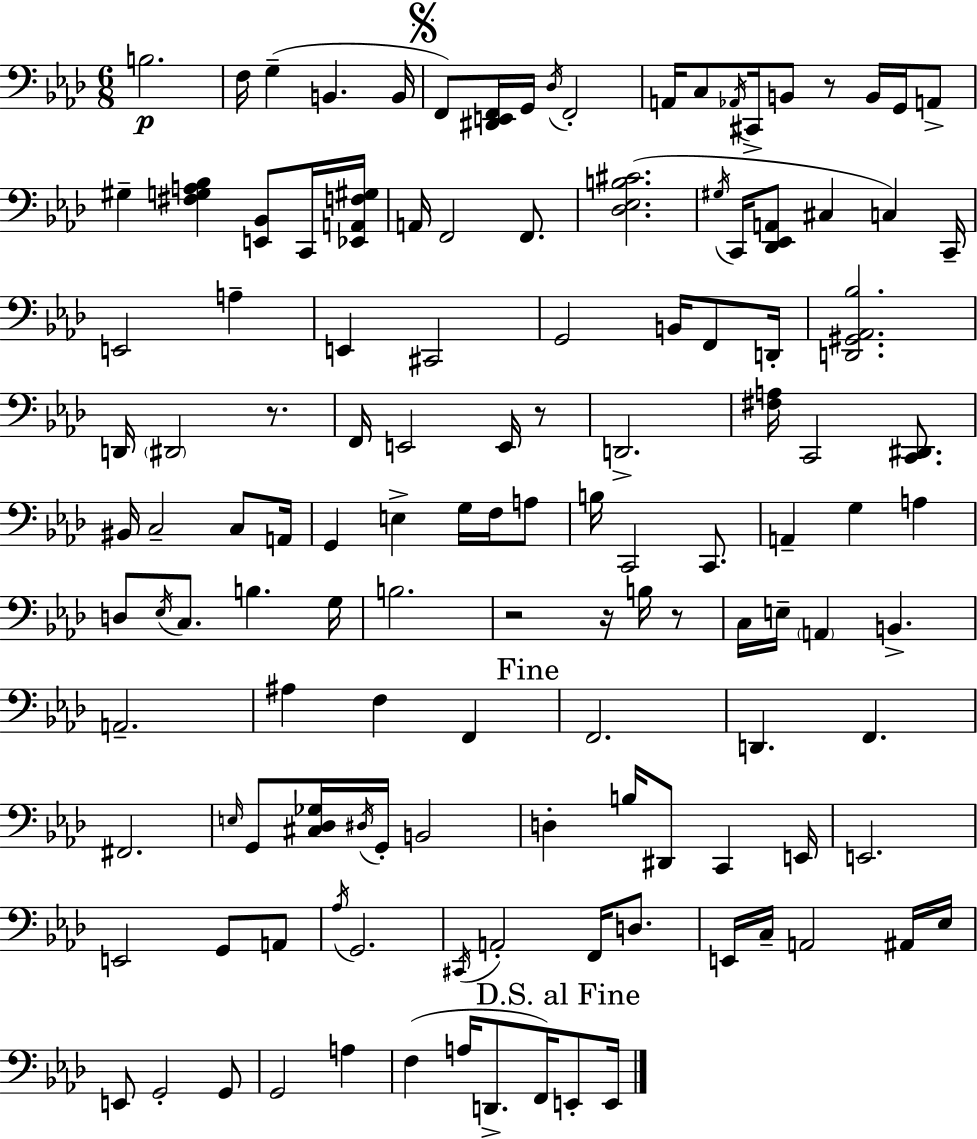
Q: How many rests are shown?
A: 6